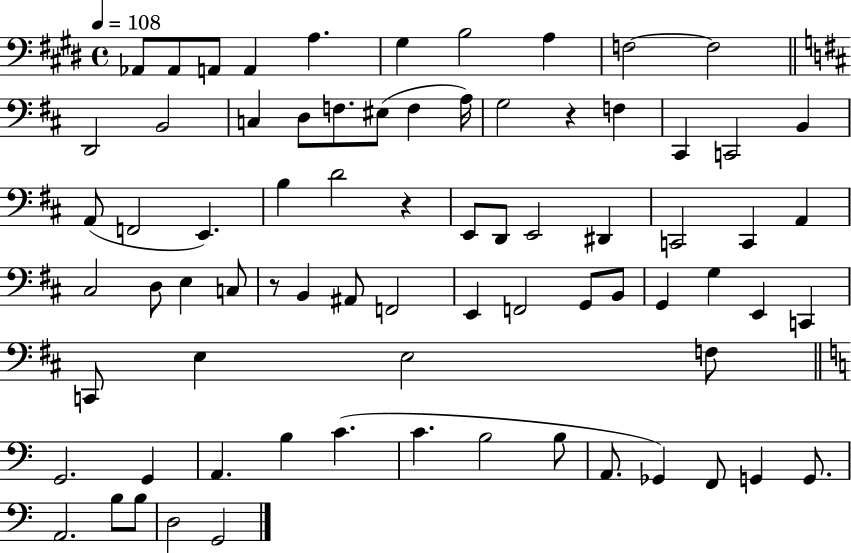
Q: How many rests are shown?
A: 3